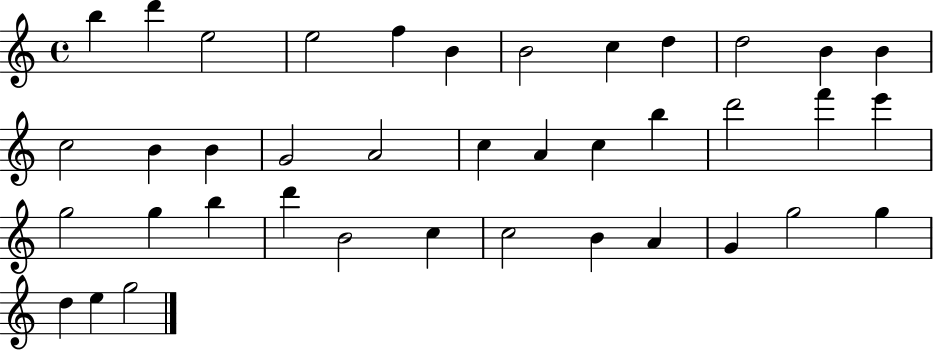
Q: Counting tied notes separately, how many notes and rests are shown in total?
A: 39